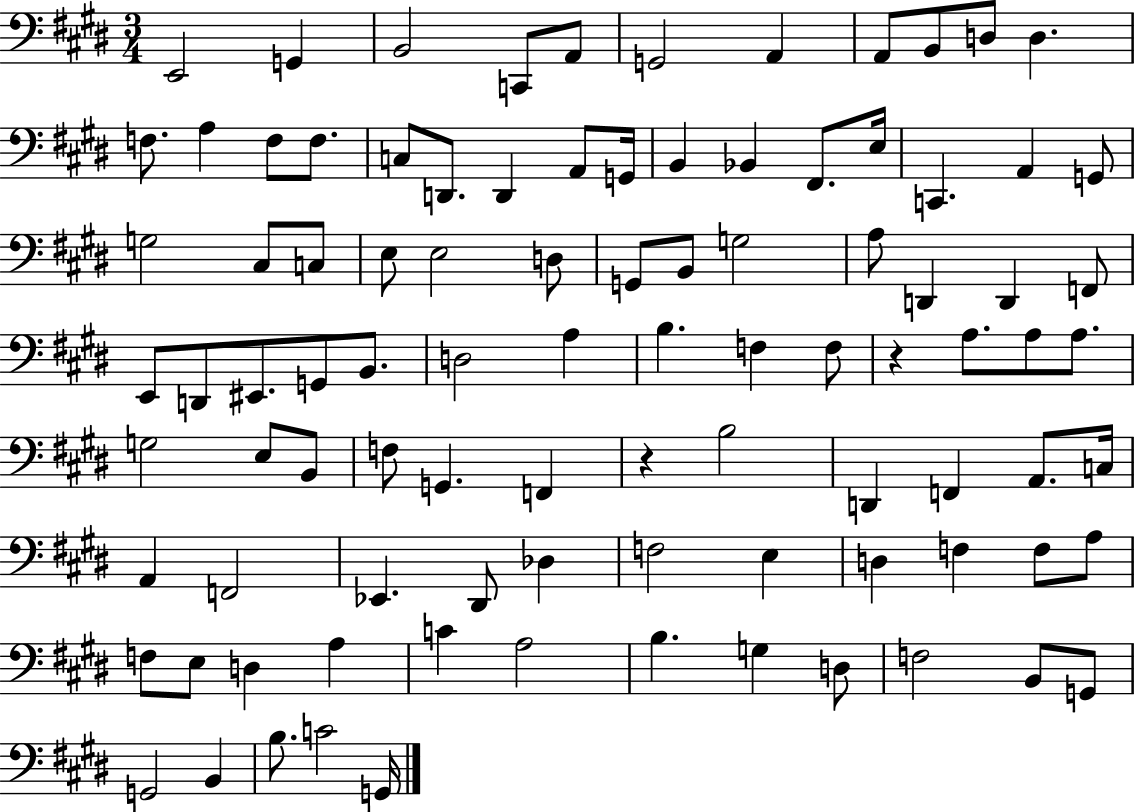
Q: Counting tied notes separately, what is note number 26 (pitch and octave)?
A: A2